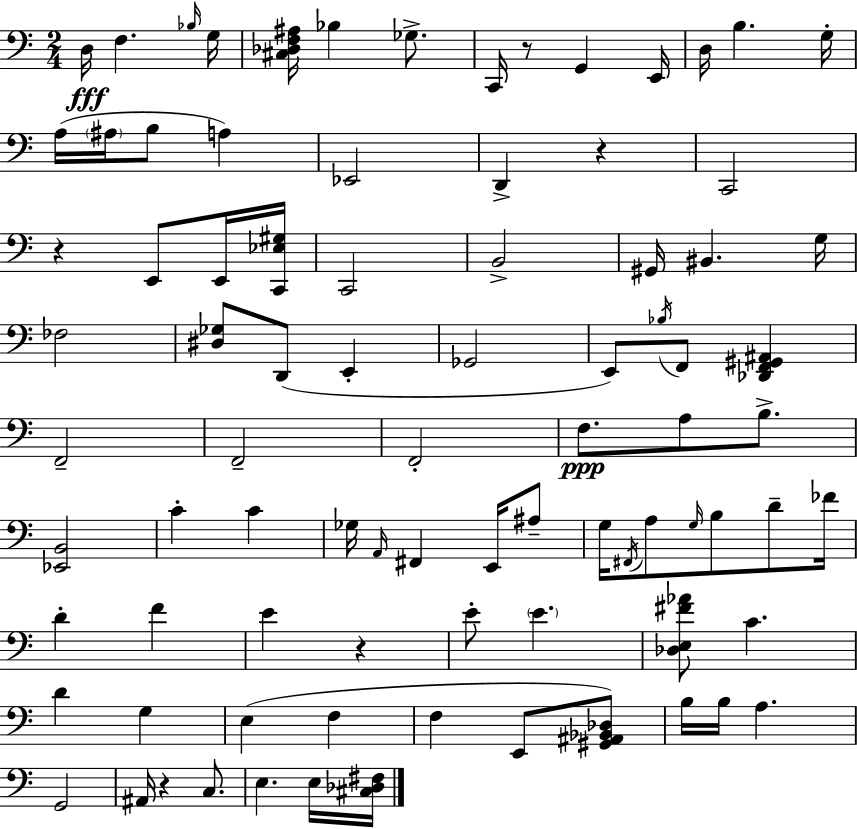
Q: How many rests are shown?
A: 5